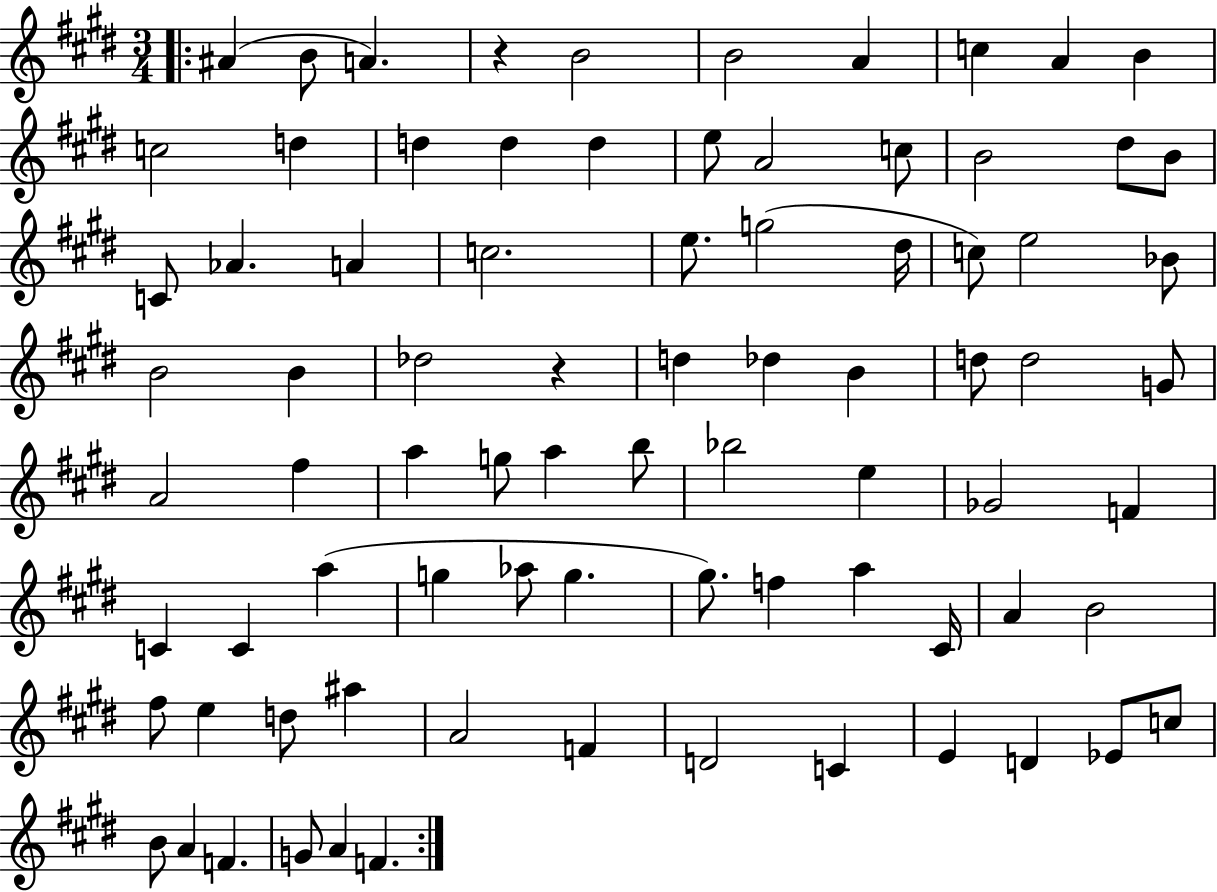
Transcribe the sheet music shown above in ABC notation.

X:1
T:
M:3/4
L:1/8
K:E
|: (^A2 B =A3) | z2 B4 | B4 A2 | =c2 A2 B2 |
=c4 =d2 | =d2 =d2 =d2 | e A4 =c | B4 d B |
=C _A3 =A2 | =c6 | e3/2 (=g4 d/2 | =c) e4 _B |
B4 B2 | _d4 z2 | =d2 _d2 B2 | =d =d4 =G |
A4 f2 | a2 =g a2 b | _b4 e2 | _G4 =F2 |
=C2 =C2 (a2 | =g2 _a =g3 | g3/2) =f2 a2 C/2 | A2 B4 |
f e2 =d ^a2 | A4 =F2 | =D4 =C2 | E2 =D2 _E =c |
B A2 =F3 | =G A2 =F3 :|